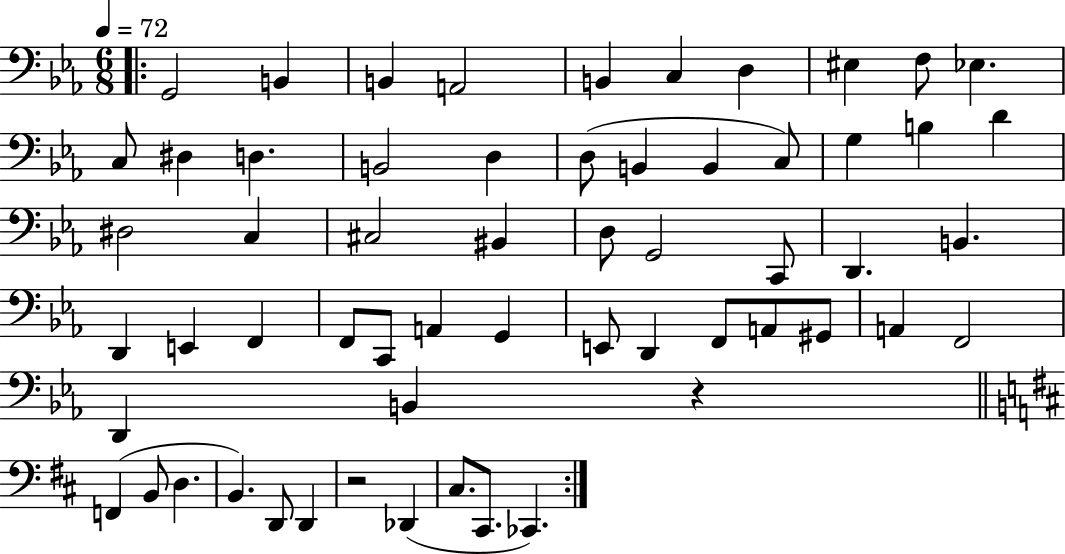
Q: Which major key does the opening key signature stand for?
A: Eb major